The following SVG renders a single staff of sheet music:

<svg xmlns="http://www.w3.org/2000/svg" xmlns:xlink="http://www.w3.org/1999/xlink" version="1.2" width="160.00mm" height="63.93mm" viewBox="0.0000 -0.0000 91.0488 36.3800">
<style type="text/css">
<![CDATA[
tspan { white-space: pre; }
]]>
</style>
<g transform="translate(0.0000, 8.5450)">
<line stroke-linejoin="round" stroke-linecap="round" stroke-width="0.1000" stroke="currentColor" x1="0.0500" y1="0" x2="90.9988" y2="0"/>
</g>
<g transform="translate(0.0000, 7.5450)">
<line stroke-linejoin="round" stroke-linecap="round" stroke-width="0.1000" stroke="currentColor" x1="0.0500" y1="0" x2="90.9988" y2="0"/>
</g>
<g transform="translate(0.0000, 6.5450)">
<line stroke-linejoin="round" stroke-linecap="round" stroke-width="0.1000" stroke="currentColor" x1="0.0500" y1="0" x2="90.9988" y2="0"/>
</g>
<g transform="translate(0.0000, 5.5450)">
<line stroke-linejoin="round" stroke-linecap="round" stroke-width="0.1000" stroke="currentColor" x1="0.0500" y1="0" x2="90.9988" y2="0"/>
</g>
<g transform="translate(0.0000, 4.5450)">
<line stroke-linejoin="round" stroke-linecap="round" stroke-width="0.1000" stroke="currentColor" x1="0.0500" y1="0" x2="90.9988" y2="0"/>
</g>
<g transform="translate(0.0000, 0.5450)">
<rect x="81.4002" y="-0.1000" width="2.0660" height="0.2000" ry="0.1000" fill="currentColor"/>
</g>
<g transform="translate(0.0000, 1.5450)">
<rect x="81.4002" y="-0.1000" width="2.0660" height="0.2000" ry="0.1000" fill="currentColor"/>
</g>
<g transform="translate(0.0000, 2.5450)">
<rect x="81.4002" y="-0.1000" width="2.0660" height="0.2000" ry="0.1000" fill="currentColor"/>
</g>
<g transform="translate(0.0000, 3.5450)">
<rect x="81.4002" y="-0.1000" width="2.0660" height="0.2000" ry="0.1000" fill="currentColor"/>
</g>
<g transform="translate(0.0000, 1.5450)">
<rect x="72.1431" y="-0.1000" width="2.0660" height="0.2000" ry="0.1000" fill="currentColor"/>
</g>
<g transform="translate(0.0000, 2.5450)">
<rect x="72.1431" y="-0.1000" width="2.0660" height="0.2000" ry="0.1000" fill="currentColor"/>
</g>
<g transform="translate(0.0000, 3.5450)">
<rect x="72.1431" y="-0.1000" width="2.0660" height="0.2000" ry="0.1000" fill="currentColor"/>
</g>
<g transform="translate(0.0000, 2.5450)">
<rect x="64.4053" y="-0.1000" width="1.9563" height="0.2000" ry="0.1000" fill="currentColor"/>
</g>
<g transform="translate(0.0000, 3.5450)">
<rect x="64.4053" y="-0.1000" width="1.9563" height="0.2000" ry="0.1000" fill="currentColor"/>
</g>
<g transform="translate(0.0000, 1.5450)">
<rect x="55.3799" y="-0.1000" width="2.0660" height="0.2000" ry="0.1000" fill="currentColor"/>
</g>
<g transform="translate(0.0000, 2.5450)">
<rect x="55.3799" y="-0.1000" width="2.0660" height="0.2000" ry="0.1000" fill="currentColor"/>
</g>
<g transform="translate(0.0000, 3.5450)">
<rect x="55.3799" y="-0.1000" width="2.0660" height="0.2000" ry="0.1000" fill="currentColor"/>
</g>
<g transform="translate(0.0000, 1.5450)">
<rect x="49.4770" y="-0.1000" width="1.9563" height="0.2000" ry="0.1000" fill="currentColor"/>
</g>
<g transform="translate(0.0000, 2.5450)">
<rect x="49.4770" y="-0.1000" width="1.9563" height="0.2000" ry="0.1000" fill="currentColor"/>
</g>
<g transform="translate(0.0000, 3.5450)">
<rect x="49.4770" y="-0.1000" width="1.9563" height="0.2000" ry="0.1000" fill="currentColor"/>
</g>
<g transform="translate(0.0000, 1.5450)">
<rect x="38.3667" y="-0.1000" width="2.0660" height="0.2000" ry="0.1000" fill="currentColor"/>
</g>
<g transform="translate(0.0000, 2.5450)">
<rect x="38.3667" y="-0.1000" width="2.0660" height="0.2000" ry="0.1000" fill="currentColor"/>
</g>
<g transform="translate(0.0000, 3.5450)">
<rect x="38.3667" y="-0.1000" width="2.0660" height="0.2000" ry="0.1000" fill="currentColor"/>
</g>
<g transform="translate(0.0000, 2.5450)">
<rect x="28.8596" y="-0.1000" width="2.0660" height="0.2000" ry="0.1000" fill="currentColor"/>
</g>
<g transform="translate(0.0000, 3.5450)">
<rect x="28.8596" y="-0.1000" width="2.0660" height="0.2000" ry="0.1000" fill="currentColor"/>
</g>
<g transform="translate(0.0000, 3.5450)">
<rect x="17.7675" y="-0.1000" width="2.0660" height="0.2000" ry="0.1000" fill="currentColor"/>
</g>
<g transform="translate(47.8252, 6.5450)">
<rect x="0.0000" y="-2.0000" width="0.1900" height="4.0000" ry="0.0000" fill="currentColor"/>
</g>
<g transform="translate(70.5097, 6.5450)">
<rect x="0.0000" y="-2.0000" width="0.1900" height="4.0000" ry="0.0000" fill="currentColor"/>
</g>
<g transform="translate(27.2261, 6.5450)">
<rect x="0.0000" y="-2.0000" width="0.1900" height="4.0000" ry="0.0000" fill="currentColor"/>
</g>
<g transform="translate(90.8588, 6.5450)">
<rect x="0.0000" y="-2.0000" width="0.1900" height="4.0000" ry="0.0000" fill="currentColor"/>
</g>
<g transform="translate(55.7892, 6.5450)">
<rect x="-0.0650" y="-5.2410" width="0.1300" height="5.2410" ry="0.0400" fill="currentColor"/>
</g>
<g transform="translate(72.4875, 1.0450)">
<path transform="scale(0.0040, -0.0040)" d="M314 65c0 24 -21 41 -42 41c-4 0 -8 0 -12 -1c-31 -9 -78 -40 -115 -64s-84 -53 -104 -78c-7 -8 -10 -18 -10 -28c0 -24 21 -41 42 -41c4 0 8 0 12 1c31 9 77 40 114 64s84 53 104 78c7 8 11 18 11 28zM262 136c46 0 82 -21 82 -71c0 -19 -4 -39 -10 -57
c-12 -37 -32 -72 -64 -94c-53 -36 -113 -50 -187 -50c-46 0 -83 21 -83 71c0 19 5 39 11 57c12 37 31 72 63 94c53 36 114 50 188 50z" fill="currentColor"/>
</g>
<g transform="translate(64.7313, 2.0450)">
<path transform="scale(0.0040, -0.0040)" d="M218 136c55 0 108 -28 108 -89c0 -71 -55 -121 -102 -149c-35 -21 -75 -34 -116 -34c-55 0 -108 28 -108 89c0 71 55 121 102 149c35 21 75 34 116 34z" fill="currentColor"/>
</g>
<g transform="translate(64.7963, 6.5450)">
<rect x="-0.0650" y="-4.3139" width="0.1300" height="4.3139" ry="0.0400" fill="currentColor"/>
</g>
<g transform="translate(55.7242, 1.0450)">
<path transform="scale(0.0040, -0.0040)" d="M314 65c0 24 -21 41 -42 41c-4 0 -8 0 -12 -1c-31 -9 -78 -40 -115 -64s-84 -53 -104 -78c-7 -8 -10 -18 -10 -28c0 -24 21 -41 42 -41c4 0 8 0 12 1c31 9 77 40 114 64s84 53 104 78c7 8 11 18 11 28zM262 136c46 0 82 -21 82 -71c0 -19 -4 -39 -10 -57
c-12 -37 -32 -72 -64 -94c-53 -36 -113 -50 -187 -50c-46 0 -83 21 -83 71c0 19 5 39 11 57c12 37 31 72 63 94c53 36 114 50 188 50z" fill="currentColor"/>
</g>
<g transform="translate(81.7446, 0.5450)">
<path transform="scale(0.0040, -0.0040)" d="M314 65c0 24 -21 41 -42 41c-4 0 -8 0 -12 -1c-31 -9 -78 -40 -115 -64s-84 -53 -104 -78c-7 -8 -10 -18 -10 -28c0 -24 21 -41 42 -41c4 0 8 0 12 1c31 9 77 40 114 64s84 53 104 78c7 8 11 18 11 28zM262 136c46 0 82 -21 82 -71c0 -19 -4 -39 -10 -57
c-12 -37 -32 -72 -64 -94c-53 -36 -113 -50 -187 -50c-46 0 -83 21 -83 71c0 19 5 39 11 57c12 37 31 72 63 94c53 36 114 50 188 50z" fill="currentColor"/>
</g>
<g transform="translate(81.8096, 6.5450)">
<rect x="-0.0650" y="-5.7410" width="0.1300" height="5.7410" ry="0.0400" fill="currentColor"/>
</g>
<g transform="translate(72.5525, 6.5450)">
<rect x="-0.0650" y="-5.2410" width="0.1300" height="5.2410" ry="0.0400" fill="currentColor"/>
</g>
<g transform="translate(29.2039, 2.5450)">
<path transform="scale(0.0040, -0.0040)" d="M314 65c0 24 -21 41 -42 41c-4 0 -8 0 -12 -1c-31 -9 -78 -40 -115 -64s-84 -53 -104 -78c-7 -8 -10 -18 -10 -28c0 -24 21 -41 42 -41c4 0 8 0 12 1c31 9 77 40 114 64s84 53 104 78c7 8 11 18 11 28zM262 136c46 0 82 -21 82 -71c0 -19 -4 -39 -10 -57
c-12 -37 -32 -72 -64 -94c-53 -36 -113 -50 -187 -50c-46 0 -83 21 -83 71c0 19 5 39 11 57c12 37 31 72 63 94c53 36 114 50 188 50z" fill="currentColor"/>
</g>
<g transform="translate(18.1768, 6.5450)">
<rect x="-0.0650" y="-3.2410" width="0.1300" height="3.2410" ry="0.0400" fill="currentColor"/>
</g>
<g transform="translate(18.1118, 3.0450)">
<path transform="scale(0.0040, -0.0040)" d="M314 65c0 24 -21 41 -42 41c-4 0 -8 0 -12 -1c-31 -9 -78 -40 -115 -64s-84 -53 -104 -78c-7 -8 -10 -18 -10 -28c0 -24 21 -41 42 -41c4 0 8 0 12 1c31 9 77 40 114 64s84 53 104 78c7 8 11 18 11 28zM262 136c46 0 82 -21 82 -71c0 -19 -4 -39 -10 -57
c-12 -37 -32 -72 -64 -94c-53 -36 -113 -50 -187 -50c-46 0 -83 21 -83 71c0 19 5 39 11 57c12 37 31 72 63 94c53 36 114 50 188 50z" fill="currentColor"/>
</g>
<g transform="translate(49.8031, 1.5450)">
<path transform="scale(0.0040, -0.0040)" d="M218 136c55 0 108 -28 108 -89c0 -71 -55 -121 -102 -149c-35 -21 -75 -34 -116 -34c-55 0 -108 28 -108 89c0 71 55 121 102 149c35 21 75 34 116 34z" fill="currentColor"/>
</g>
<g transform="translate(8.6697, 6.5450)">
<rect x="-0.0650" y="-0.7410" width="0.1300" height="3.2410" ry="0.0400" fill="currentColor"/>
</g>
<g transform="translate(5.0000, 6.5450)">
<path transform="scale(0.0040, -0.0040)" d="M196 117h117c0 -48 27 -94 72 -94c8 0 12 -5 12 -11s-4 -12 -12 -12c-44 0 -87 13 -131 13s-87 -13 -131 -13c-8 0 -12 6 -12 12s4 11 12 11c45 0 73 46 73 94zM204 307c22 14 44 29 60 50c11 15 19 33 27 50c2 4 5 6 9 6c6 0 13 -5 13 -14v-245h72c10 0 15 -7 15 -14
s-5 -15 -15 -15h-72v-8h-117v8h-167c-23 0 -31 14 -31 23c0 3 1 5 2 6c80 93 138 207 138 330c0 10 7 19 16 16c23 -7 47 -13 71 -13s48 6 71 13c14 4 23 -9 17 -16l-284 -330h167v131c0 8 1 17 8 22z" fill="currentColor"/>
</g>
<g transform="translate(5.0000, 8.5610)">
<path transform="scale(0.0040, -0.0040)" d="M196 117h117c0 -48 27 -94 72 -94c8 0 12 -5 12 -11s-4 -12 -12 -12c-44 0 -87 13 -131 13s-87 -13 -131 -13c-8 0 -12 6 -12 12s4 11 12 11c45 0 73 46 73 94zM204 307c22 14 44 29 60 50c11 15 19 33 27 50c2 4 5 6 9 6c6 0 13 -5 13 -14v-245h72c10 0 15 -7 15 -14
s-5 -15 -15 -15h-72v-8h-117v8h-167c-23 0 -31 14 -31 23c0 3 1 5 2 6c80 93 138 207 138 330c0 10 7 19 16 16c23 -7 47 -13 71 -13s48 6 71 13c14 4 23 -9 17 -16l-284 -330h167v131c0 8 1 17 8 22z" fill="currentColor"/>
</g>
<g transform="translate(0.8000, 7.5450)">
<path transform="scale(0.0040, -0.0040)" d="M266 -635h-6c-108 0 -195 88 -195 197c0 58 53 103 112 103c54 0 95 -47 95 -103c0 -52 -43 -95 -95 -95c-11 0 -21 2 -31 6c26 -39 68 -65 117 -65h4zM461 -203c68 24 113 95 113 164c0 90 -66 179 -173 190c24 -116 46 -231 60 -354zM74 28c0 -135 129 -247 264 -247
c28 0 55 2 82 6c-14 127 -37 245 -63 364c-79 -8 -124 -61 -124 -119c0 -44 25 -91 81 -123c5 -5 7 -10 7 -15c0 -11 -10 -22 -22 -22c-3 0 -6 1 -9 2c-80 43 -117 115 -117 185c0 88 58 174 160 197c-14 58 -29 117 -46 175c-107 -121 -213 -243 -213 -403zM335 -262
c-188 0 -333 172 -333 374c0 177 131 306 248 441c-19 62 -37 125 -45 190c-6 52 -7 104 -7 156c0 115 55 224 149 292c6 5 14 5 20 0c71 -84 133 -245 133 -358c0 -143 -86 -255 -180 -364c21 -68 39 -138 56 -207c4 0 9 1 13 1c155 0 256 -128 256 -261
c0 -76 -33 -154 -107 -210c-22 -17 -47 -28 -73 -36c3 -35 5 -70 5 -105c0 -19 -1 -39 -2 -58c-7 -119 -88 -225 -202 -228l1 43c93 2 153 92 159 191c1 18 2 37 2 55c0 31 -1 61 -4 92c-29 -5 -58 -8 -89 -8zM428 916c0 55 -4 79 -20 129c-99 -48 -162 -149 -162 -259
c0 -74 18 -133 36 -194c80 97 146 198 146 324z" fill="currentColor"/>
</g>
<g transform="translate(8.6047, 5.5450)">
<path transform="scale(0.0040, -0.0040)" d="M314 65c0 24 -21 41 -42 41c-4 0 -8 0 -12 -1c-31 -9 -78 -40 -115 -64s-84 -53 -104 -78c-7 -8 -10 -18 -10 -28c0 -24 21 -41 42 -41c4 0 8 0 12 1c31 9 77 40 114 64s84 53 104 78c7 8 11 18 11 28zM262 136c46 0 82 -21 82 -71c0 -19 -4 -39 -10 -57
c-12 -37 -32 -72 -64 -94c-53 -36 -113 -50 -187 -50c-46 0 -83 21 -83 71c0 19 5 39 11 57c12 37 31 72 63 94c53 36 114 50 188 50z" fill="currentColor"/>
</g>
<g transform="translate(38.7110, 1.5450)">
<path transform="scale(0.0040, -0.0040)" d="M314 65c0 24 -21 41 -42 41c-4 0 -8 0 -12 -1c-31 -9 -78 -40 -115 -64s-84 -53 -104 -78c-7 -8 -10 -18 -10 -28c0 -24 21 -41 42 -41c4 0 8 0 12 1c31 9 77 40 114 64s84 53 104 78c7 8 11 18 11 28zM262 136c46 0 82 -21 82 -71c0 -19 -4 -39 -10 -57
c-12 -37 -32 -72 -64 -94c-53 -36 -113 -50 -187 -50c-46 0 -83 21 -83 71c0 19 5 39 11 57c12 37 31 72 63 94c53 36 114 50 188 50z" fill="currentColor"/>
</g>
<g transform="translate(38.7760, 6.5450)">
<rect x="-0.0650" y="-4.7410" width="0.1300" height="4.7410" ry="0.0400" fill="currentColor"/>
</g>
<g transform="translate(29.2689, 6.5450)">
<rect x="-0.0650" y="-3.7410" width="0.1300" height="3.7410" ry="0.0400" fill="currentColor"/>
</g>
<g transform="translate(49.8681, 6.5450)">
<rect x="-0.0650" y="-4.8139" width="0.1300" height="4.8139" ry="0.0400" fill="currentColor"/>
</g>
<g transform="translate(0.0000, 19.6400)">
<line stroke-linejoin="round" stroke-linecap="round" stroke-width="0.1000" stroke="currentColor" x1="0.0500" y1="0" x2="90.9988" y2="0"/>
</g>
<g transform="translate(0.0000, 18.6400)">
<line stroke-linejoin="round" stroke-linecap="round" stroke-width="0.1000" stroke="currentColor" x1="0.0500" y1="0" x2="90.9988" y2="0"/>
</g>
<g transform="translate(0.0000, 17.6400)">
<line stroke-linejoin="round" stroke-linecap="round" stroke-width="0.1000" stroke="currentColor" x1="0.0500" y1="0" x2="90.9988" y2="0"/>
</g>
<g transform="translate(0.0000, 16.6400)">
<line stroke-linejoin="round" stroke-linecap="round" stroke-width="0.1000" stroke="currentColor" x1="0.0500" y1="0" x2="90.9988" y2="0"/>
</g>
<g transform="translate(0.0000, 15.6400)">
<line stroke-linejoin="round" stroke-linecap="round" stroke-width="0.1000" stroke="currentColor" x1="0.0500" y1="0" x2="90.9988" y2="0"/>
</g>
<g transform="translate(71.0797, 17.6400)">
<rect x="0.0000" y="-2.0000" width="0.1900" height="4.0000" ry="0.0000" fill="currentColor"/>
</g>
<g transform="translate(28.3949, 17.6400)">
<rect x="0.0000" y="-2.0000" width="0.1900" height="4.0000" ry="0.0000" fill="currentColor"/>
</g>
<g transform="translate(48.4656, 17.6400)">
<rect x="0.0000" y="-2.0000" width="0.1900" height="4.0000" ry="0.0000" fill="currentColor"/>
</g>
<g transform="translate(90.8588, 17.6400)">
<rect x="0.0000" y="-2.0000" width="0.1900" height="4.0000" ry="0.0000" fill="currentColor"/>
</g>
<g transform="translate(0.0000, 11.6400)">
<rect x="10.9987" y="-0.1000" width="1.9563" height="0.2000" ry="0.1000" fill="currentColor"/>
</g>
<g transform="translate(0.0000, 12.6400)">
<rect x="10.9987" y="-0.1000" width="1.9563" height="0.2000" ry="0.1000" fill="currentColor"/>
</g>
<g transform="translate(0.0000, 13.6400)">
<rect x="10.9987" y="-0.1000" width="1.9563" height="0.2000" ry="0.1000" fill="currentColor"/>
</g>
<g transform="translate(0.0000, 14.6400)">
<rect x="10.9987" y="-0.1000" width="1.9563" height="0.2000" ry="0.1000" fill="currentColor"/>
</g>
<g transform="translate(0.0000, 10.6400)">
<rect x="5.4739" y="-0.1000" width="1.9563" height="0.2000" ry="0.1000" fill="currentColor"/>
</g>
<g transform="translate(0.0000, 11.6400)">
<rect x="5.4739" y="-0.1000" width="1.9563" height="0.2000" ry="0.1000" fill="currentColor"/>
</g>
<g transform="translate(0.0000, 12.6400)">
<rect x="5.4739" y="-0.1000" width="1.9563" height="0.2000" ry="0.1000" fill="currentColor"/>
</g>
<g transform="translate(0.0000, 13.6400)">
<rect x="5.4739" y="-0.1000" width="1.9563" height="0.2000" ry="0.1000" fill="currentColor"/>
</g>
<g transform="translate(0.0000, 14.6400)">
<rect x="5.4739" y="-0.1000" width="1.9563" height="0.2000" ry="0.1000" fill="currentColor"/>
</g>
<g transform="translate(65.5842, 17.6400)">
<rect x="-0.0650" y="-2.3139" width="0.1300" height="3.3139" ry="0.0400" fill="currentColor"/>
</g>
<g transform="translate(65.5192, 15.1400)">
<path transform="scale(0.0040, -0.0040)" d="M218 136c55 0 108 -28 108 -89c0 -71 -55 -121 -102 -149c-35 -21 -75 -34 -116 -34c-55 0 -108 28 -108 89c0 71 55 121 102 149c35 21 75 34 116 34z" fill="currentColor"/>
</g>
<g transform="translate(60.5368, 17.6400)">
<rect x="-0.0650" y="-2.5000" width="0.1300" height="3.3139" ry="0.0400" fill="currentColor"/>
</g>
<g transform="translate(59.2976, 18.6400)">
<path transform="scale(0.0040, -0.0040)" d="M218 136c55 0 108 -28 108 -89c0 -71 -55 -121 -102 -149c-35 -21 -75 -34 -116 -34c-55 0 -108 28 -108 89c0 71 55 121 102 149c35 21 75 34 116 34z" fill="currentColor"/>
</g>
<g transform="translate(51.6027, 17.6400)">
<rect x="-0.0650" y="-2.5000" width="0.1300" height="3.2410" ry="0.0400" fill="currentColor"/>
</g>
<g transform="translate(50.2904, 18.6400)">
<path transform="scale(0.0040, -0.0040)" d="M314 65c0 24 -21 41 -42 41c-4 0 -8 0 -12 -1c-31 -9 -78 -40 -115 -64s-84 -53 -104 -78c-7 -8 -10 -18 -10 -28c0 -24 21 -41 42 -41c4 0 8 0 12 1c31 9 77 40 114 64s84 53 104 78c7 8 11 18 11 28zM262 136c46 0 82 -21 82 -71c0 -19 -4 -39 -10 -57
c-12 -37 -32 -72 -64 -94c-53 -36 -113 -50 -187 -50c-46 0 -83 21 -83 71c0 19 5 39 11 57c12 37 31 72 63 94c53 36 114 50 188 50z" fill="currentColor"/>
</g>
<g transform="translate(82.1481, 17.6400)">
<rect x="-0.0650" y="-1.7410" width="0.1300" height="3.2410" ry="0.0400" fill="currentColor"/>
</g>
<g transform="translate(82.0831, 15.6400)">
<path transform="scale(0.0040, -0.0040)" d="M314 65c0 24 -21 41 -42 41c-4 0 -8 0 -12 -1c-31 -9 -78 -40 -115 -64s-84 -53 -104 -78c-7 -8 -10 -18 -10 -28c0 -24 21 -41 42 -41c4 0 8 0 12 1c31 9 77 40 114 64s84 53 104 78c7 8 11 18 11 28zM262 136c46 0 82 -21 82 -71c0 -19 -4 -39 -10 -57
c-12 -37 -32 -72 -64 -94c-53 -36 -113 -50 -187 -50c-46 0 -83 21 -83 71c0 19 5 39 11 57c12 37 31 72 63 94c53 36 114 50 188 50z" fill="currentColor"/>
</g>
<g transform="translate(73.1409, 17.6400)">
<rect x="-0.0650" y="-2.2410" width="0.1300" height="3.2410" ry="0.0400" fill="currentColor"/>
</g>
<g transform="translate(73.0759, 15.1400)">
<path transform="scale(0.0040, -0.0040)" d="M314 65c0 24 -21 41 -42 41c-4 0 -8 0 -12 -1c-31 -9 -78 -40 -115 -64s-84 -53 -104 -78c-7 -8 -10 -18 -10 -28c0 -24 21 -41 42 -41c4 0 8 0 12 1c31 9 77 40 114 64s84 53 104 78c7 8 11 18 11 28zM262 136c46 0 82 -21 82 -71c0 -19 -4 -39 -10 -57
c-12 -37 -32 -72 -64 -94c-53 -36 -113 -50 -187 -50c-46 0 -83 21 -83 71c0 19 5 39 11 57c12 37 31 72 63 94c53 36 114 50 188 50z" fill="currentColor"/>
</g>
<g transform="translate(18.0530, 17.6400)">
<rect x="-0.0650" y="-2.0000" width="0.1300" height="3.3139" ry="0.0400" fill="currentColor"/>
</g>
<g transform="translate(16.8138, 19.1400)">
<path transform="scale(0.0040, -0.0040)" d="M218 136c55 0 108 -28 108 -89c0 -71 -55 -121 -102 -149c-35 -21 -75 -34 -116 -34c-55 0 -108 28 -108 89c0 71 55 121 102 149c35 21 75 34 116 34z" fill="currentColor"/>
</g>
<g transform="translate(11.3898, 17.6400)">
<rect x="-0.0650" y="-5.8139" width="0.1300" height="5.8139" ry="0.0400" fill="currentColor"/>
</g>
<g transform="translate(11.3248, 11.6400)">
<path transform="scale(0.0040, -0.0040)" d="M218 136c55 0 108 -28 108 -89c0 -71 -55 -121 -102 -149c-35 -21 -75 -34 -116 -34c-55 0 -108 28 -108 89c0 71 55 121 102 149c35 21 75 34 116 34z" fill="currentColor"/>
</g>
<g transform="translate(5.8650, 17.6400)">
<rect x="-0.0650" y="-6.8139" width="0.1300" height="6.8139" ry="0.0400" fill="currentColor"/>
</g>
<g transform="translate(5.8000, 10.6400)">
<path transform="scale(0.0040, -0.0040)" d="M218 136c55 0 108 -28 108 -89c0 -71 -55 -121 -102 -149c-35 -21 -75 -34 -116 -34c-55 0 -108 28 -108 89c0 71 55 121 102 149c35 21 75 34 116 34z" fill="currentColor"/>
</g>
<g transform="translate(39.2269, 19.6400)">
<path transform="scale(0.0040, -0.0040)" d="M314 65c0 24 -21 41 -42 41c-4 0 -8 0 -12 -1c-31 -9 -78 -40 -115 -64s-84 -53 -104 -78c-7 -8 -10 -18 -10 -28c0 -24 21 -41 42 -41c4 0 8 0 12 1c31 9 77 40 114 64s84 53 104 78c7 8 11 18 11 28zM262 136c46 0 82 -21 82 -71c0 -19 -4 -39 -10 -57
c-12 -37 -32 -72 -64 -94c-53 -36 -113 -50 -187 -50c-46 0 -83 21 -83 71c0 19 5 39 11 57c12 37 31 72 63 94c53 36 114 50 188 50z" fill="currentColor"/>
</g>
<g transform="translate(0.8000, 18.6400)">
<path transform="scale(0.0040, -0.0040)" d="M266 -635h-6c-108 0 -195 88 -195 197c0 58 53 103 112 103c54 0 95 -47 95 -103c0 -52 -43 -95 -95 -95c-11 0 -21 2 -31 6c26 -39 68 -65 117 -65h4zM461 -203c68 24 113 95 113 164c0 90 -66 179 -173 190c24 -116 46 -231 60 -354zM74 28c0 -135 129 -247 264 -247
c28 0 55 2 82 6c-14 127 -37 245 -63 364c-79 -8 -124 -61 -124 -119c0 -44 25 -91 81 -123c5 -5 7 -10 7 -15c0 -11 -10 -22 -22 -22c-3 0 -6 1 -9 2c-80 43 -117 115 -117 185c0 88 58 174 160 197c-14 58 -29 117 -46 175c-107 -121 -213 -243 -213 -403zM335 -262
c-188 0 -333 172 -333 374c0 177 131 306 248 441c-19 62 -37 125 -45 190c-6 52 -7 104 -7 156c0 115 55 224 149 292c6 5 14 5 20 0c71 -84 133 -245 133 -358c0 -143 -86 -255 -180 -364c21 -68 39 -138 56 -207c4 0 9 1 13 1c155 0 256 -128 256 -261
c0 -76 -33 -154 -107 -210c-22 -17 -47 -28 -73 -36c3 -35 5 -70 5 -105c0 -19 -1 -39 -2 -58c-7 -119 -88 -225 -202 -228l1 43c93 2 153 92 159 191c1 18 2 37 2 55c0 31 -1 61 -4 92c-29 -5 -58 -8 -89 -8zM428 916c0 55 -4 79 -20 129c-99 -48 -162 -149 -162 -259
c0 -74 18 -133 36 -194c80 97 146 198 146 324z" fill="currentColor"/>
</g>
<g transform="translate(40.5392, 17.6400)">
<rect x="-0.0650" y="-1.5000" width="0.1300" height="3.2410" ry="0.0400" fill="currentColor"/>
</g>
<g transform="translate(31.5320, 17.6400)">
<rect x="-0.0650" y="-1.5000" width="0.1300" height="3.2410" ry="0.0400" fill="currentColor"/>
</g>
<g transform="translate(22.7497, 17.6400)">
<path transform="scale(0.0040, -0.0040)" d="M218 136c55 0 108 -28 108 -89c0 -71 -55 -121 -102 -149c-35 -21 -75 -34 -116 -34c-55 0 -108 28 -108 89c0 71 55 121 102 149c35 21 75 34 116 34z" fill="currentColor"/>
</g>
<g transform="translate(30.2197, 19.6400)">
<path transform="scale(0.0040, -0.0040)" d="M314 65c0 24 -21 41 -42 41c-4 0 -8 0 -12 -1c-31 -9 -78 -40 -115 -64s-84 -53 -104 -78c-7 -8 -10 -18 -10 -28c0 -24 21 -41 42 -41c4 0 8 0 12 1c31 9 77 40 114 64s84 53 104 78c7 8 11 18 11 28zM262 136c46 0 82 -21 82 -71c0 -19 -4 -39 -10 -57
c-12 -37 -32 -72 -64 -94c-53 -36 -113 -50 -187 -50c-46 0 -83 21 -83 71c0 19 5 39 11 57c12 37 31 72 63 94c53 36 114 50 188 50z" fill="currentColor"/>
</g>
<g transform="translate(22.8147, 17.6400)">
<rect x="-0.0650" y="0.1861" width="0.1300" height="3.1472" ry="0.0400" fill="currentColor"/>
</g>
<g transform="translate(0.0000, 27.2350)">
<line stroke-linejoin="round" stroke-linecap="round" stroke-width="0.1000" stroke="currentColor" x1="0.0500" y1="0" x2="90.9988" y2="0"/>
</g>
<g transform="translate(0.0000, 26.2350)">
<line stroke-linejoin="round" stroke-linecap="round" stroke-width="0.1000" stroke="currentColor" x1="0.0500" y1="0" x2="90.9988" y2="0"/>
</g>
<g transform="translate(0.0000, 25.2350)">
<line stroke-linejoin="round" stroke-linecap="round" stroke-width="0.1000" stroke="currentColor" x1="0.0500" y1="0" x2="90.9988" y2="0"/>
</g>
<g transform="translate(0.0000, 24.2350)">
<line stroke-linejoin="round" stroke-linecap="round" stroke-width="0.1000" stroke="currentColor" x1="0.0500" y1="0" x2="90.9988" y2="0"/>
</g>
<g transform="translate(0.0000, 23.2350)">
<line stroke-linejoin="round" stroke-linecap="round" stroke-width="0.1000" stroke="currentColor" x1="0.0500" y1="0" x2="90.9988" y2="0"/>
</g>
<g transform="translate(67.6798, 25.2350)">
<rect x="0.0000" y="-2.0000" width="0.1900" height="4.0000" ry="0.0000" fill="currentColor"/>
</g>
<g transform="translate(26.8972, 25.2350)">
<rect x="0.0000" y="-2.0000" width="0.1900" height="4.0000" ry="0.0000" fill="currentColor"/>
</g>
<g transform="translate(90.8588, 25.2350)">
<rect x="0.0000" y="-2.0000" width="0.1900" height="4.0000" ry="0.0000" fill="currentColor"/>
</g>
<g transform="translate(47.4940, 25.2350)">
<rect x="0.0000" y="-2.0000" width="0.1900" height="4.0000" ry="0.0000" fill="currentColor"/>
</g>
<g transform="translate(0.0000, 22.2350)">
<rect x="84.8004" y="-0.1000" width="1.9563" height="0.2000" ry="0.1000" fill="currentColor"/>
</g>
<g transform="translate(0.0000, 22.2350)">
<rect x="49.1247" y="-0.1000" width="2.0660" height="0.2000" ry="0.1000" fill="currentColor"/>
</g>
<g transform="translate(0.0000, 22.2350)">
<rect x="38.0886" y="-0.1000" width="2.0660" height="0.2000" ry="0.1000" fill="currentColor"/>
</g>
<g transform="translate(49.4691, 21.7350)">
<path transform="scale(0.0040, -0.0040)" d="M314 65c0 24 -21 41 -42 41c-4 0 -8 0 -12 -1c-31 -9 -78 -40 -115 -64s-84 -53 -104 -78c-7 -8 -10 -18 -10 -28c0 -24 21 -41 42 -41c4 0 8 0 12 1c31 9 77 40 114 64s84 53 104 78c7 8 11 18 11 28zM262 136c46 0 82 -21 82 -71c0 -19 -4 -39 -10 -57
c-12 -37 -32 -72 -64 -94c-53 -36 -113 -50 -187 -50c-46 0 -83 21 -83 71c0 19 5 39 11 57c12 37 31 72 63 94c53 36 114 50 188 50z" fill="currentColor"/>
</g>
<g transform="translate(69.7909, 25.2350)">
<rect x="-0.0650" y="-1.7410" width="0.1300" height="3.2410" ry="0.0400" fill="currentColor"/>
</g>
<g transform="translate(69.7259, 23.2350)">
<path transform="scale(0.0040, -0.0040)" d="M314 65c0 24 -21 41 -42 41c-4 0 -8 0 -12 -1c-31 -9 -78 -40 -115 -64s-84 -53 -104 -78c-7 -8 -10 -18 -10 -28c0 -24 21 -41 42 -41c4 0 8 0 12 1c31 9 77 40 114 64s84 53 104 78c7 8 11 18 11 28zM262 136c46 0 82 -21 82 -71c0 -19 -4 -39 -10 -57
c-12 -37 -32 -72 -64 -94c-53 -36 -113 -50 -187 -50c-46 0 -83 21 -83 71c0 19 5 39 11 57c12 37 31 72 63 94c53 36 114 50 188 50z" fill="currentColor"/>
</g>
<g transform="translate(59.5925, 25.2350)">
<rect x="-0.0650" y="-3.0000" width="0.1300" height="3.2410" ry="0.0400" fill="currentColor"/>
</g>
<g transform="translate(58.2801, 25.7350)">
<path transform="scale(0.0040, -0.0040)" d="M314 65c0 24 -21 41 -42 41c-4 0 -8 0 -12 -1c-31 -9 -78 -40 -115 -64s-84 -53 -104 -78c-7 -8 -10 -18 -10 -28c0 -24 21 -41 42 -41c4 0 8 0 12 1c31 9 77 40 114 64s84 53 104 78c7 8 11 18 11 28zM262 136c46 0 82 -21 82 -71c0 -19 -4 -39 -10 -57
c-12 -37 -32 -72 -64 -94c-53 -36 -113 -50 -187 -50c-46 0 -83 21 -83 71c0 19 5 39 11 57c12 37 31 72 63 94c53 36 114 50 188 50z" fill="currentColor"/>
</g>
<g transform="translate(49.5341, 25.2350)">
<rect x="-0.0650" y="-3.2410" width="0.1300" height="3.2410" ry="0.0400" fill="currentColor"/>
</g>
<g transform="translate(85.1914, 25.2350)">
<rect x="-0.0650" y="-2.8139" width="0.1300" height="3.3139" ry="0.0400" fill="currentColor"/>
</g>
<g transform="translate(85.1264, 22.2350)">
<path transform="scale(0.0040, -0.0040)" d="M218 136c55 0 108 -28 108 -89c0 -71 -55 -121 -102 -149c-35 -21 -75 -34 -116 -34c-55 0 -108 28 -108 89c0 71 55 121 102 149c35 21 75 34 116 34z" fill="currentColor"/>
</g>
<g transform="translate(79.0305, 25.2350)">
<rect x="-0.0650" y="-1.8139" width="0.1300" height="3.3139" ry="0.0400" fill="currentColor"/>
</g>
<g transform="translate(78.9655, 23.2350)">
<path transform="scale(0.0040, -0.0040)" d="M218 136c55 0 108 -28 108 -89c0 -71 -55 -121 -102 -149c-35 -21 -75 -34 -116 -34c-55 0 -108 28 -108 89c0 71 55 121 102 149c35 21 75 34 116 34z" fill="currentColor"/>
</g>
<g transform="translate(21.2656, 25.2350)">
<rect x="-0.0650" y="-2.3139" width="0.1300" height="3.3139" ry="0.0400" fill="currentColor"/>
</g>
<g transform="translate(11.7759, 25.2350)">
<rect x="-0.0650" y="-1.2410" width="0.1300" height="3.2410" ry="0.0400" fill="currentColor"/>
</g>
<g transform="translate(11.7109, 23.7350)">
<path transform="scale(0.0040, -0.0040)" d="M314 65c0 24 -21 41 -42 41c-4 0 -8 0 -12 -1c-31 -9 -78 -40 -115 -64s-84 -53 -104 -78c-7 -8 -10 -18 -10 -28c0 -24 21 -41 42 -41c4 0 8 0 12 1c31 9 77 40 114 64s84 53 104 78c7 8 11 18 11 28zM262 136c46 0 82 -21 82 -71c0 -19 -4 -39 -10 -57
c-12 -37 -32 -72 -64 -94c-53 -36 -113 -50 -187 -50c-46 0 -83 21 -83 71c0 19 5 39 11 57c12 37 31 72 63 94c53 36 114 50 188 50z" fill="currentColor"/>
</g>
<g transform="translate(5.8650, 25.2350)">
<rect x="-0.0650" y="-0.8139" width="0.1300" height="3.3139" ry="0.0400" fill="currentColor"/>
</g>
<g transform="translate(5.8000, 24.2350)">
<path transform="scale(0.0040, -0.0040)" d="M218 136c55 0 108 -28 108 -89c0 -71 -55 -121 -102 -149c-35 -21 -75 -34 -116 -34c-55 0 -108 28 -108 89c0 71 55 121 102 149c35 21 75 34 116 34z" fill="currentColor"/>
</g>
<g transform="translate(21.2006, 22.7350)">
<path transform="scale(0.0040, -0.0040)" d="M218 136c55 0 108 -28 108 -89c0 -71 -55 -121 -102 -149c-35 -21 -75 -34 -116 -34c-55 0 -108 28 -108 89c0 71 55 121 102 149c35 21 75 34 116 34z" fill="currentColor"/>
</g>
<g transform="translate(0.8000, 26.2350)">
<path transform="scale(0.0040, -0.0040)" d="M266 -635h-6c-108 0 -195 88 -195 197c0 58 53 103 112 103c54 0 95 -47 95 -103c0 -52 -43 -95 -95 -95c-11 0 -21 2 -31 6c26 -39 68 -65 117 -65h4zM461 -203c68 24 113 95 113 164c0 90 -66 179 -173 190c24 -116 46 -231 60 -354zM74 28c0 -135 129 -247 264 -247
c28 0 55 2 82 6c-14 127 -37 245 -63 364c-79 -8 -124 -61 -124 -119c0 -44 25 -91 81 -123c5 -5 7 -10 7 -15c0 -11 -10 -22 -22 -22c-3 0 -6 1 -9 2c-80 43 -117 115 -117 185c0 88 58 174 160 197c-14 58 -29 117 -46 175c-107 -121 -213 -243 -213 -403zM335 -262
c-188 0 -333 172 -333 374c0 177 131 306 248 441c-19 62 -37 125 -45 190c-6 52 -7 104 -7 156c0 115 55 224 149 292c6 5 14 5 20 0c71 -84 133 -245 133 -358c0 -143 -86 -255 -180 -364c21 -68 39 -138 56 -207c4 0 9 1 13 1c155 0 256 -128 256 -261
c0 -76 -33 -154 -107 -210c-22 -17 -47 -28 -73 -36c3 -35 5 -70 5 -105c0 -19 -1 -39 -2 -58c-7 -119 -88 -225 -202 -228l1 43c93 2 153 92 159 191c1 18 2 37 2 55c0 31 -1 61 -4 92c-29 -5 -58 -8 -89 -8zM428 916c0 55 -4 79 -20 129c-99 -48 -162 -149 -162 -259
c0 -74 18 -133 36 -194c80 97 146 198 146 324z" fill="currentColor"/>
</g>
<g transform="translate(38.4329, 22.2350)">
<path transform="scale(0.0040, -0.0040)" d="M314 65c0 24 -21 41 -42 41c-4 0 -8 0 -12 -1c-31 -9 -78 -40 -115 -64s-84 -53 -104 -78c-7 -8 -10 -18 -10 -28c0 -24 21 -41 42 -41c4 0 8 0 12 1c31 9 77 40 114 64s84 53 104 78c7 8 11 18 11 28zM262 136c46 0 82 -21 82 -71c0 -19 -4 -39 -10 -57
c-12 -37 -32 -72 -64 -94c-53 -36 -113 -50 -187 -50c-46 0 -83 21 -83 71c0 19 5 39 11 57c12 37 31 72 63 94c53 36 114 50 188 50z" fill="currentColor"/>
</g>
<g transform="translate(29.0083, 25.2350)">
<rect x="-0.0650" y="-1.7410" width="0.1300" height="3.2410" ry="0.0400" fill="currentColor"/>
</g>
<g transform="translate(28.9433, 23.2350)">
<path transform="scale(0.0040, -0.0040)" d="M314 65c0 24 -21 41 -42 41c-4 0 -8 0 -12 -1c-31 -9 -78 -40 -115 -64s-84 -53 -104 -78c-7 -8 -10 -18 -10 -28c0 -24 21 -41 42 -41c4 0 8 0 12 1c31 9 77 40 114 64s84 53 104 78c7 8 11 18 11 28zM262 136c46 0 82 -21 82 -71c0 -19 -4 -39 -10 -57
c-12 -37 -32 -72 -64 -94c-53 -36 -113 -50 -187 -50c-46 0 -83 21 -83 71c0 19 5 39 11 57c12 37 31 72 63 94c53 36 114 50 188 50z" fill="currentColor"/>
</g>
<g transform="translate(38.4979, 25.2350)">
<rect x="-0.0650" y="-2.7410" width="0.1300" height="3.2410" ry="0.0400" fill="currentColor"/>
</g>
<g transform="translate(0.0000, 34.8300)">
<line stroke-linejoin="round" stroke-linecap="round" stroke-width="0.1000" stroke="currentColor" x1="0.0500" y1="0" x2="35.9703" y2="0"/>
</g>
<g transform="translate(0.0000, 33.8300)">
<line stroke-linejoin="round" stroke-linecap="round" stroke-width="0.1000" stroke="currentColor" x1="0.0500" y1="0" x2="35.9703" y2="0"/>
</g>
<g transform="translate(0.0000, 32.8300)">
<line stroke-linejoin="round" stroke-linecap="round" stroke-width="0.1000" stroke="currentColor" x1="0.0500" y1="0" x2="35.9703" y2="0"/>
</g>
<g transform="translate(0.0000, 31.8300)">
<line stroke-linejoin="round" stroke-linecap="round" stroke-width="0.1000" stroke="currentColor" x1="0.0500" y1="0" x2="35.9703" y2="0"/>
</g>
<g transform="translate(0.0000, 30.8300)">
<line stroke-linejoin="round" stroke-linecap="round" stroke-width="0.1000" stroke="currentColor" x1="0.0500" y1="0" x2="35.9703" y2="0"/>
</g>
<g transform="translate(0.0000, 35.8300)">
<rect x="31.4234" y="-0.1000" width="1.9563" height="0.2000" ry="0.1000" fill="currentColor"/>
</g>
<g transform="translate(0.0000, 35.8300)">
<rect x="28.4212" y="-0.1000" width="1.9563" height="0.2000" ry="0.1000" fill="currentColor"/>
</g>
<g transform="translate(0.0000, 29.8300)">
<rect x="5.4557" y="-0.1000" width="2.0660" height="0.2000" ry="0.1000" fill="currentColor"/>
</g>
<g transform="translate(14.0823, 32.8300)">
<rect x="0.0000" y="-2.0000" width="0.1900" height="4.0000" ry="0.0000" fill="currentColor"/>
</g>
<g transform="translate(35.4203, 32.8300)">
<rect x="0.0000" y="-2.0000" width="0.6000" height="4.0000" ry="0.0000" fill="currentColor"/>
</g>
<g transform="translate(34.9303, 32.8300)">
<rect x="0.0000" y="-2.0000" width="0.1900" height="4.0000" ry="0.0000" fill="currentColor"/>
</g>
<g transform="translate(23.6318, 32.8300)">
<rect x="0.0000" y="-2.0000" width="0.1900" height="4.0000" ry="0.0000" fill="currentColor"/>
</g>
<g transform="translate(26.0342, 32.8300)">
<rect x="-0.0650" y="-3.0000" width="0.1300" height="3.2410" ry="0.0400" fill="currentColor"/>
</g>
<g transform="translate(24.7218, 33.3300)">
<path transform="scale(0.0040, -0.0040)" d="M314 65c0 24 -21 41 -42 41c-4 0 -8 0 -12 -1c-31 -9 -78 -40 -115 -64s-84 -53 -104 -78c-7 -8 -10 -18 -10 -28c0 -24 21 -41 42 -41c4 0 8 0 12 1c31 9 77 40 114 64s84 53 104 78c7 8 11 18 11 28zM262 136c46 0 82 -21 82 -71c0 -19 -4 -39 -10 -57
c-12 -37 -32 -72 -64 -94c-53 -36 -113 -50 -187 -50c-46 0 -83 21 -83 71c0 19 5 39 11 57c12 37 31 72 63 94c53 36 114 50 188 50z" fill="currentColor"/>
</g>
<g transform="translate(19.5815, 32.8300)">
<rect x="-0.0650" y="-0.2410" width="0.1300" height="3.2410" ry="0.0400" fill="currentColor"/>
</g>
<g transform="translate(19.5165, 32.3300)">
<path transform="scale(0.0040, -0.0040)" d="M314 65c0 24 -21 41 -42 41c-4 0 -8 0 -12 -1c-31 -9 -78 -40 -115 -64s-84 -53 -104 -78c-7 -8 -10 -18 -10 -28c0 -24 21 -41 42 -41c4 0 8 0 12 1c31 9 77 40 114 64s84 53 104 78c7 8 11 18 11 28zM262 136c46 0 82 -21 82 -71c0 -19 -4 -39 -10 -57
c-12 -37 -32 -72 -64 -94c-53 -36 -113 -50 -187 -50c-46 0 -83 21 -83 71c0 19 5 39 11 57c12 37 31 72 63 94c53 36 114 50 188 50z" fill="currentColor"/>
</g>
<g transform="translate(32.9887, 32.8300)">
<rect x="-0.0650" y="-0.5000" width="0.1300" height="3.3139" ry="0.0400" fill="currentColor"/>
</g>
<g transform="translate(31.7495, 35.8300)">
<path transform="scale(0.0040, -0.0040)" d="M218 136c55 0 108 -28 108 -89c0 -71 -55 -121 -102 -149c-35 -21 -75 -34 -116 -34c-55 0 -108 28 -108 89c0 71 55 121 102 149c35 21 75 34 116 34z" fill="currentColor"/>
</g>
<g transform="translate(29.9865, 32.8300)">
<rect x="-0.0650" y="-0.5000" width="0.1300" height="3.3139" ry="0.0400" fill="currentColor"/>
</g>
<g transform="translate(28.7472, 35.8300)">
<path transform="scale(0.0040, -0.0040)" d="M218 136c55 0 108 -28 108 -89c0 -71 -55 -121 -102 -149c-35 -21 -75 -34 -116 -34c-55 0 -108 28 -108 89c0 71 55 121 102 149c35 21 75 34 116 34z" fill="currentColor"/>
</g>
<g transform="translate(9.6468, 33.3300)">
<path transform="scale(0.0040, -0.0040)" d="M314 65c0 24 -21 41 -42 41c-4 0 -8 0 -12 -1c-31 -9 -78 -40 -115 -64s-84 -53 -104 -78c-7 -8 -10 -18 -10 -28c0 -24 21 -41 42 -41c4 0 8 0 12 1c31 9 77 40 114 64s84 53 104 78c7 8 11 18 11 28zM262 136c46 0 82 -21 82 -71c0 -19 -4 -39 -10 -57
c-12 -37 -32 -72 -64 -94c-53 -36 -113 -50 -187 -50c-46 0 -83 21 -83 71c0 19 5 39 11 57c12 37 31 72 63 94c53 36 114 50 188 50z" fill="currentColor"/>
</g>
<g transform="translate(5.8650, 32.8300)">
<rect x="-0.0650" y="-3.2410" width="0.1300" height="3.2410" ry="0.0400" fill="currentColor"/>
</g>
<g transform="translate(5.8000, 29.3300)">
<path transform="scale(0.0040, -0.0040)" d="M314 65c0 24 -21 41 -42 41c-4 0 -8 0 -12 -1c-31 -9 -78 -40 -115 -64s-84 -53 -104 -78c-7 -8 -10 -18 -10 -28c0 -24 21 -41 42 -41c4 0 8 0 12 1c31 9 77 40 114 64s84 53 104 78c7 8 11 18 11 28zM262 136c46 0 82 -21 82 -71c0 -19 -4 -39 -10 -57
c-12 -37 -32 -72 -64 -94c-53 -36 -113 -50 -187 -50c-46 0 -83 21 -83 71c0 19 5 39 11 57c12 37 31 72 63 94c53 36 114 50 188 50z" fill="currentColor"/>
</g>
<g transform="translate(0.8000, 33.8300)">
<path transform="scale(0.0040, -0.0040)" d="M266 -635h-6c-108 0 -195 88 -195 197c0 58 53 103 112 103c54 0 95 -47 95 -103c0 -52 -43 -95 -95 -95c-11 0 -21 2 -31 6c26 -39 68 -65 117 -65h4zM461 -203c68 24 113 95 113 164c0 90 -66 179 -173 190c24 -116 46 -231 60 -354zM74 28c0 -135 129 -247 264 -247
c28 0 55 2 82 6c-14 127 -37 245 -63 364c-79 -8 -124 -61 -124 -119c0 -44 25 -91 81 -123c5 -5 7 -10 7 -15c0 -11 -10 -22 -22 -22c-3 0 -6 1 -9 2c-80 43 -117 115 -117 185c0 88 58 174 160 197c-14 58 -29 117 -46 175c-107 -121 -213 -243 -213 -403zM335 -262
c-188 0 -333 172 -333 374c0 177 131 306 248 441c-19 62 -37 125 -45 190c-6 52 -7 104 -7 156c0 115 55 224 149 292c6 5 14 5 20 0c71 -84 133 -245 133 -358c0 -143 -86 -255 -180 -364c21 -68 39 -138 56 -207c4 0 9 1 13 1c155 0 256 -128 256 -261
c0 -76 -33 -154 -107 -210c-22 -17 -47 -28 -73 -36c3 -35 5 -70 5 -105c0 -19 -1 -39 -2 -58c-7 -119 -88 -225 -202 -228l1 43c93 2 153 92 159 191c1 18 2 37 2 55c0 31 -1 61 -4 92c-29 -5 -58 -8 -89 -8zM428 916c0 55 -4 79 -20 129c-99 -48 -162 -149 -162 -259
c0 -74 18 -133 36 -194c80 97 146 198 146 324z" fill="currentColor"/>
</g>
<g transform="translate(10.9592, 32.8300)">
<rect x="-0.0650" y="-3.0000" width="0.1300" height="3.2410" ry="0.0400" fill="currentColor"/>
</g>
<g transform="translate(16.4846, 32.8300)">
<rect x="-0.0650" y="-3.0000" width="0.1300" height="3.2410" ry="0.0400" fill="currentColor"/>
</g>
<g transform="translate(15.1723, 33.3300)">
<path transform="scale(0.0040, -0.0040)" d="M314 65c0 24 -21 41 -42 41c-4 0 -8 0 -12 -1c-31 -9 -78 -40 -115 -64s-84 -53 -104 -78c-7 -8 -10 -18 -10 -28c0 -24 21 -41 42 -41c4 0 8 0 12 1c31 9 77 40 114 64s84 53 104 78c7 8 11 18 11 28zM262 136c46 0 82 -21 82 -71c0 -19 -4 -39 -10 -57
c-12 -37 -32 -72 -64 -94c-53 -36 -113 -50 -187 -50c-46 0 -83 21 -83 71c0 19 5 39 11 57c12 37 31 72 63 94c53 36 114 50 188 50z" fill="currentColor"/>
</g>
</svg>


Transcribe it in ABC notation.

X:1
T:
M:4/4
L:1/8
K:C
d4 b4 | c'4 e'4 | e'2 f'4 d'2 | f'4 g'4 |
b'2 g'2 F2 B2 | E4 E4 | G4 G2 g2 | g4 f4 |
d2 e4 g2 | f4 a4 | b4 A4 | f4 f2 a2 |
b4 A4 | A4 c4 | A4 C2 C2 |]